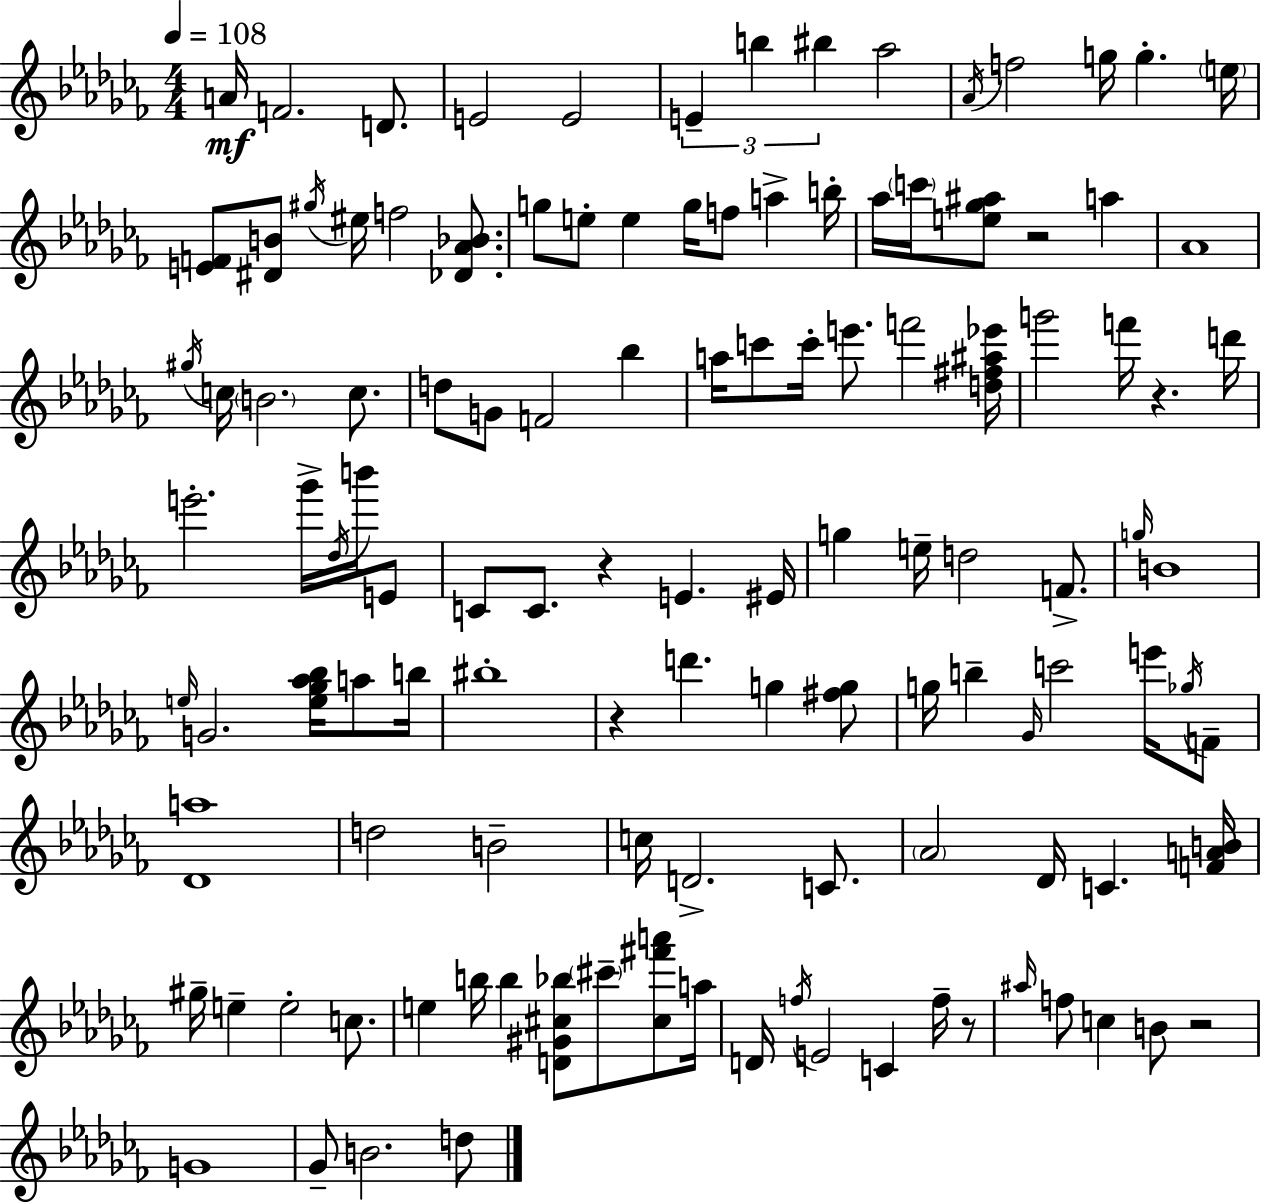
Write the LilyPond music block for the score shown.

{
  \clef treble
  \numericTimeSignature
  \time 4/4
  \key aes \minor
  \tempo 4 = 108
  a'16\mf f'2. d'8. | e'2 e'2 | \tuplet 3/2 { e'4-- b''4 bis''4 } aes''2 | \acciaccatura { aes'16 } f''2 g''16 g''4.-. \parenthesize e''16 | \break <e' f'>8 <dis' b'>8 \acciaccatura { gis''16 } eis''16 f''2 <des' aes' bes'>8. | g''8 e''8-. e''4 g''16 f''8 a''4-> b''16-. | aes''16 \parenthesize c'''16 <e'' ges'' ais''>8 r2 a''4 | aes'1 | \break \acciaccatura { gis''16 } c''16 \parenthesize b'2. c''8. | d''8 g'8 f'2 bes''4 | a''16 c'''8 c'''16-. e'''8. f'''2 <d'' fis'' ais'' ees'''>16 | g'''2 f'''16 r4. d'''16 | \break e'''2.-. ges'''16-> \acciaccatura { des''16 } b'''16 e'8 | c'8 c'8. r4 e'4. eis'16 | g''4 e''16-- d''2 f'8.-> | \grace { g''16 } b'1 | \break \grace { e''16 } g'2. <e'' ges'' aes'' bes''>16 a''8 b''16 | bis''1-. | r4 d'''4. g''4 <fis'' g''>8 | g''16 b''4-- \grace { ges'16 } c'''2 e'''16 \acciaccatura { ges''16 } f'8-- | \break <des' a''>1 | d''2 b'2-- | c''16 d'2.-> c'8. | \parenthesize aes'2 des'16 c'4. <f' a' b'>16 | \break gis''16-- e''4-- e''2-. c''8. | e''4 b''16 b''4 <d' gis' cis'' bes''>8 \parenthesize cis'''8-- <cis'' fis''' a'''>8 a''16 | d'16 \acciaccatura { f''16 } e'2 c'4 f''16-- r8 | \grace { ais''16 } f''8 c''4 b'8 r2 | \break g'1 | ges'8-- b'2. d''8 | \bar "|."
}